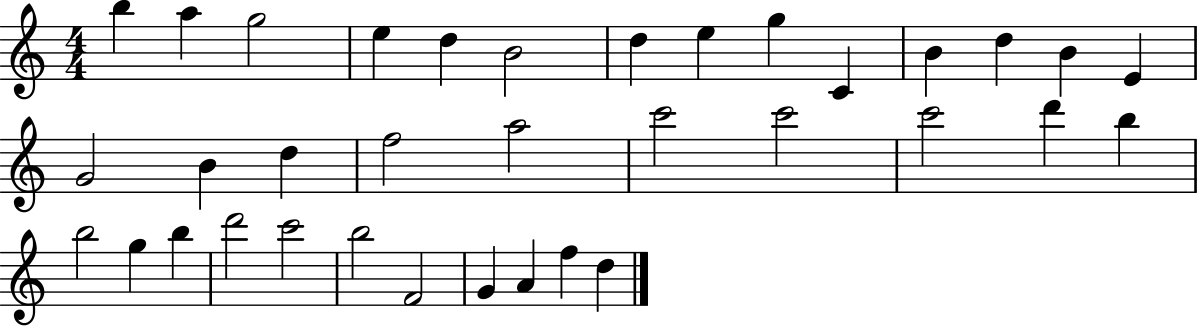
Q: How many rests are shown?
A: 0